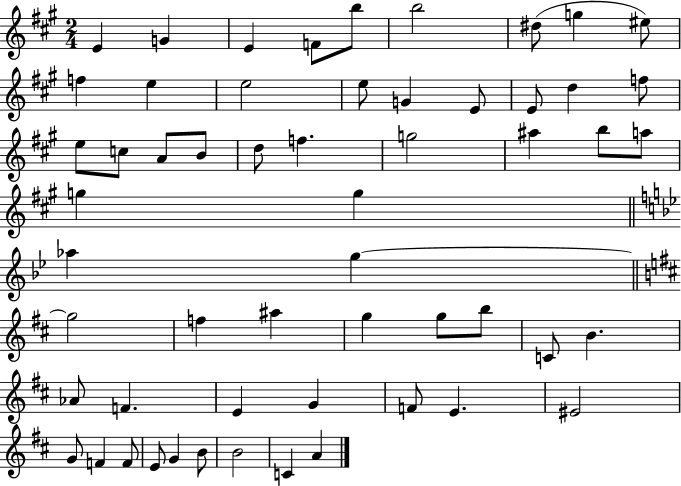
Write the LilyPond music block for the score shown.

{
  \clef treble
  \numericTimeSignature
  \time 2/4
  \key a \major
  e'4 g'4 | e'4 f'8 b''8 | b''2 | dis''8( g''4 eis''8) | \break f''4 e''4 | e''2 | e''8 g'4 e'8 | e'8 d''4 f''8 | \break e''8 c''8 a'8 b'8 | d''8 f''4. | g''2 | ais''4 b''8 a''8 | \break g''4 g''4 | \bar "||" \break \key bes \major aes''4 g''4~ | \bar "||" \break \key d \major g''2 | f''4 ais''4 | g''4 g''8 b''8 | c'8 b'4. | \break aes'8 f'4. | e'4 g'4 | f'8 e'4. | eis'2 | \break g'8 f'4 f'8 | e'8 g'4 b'8 | b'2 | c'4 a'4 | \break \bar "|."
}